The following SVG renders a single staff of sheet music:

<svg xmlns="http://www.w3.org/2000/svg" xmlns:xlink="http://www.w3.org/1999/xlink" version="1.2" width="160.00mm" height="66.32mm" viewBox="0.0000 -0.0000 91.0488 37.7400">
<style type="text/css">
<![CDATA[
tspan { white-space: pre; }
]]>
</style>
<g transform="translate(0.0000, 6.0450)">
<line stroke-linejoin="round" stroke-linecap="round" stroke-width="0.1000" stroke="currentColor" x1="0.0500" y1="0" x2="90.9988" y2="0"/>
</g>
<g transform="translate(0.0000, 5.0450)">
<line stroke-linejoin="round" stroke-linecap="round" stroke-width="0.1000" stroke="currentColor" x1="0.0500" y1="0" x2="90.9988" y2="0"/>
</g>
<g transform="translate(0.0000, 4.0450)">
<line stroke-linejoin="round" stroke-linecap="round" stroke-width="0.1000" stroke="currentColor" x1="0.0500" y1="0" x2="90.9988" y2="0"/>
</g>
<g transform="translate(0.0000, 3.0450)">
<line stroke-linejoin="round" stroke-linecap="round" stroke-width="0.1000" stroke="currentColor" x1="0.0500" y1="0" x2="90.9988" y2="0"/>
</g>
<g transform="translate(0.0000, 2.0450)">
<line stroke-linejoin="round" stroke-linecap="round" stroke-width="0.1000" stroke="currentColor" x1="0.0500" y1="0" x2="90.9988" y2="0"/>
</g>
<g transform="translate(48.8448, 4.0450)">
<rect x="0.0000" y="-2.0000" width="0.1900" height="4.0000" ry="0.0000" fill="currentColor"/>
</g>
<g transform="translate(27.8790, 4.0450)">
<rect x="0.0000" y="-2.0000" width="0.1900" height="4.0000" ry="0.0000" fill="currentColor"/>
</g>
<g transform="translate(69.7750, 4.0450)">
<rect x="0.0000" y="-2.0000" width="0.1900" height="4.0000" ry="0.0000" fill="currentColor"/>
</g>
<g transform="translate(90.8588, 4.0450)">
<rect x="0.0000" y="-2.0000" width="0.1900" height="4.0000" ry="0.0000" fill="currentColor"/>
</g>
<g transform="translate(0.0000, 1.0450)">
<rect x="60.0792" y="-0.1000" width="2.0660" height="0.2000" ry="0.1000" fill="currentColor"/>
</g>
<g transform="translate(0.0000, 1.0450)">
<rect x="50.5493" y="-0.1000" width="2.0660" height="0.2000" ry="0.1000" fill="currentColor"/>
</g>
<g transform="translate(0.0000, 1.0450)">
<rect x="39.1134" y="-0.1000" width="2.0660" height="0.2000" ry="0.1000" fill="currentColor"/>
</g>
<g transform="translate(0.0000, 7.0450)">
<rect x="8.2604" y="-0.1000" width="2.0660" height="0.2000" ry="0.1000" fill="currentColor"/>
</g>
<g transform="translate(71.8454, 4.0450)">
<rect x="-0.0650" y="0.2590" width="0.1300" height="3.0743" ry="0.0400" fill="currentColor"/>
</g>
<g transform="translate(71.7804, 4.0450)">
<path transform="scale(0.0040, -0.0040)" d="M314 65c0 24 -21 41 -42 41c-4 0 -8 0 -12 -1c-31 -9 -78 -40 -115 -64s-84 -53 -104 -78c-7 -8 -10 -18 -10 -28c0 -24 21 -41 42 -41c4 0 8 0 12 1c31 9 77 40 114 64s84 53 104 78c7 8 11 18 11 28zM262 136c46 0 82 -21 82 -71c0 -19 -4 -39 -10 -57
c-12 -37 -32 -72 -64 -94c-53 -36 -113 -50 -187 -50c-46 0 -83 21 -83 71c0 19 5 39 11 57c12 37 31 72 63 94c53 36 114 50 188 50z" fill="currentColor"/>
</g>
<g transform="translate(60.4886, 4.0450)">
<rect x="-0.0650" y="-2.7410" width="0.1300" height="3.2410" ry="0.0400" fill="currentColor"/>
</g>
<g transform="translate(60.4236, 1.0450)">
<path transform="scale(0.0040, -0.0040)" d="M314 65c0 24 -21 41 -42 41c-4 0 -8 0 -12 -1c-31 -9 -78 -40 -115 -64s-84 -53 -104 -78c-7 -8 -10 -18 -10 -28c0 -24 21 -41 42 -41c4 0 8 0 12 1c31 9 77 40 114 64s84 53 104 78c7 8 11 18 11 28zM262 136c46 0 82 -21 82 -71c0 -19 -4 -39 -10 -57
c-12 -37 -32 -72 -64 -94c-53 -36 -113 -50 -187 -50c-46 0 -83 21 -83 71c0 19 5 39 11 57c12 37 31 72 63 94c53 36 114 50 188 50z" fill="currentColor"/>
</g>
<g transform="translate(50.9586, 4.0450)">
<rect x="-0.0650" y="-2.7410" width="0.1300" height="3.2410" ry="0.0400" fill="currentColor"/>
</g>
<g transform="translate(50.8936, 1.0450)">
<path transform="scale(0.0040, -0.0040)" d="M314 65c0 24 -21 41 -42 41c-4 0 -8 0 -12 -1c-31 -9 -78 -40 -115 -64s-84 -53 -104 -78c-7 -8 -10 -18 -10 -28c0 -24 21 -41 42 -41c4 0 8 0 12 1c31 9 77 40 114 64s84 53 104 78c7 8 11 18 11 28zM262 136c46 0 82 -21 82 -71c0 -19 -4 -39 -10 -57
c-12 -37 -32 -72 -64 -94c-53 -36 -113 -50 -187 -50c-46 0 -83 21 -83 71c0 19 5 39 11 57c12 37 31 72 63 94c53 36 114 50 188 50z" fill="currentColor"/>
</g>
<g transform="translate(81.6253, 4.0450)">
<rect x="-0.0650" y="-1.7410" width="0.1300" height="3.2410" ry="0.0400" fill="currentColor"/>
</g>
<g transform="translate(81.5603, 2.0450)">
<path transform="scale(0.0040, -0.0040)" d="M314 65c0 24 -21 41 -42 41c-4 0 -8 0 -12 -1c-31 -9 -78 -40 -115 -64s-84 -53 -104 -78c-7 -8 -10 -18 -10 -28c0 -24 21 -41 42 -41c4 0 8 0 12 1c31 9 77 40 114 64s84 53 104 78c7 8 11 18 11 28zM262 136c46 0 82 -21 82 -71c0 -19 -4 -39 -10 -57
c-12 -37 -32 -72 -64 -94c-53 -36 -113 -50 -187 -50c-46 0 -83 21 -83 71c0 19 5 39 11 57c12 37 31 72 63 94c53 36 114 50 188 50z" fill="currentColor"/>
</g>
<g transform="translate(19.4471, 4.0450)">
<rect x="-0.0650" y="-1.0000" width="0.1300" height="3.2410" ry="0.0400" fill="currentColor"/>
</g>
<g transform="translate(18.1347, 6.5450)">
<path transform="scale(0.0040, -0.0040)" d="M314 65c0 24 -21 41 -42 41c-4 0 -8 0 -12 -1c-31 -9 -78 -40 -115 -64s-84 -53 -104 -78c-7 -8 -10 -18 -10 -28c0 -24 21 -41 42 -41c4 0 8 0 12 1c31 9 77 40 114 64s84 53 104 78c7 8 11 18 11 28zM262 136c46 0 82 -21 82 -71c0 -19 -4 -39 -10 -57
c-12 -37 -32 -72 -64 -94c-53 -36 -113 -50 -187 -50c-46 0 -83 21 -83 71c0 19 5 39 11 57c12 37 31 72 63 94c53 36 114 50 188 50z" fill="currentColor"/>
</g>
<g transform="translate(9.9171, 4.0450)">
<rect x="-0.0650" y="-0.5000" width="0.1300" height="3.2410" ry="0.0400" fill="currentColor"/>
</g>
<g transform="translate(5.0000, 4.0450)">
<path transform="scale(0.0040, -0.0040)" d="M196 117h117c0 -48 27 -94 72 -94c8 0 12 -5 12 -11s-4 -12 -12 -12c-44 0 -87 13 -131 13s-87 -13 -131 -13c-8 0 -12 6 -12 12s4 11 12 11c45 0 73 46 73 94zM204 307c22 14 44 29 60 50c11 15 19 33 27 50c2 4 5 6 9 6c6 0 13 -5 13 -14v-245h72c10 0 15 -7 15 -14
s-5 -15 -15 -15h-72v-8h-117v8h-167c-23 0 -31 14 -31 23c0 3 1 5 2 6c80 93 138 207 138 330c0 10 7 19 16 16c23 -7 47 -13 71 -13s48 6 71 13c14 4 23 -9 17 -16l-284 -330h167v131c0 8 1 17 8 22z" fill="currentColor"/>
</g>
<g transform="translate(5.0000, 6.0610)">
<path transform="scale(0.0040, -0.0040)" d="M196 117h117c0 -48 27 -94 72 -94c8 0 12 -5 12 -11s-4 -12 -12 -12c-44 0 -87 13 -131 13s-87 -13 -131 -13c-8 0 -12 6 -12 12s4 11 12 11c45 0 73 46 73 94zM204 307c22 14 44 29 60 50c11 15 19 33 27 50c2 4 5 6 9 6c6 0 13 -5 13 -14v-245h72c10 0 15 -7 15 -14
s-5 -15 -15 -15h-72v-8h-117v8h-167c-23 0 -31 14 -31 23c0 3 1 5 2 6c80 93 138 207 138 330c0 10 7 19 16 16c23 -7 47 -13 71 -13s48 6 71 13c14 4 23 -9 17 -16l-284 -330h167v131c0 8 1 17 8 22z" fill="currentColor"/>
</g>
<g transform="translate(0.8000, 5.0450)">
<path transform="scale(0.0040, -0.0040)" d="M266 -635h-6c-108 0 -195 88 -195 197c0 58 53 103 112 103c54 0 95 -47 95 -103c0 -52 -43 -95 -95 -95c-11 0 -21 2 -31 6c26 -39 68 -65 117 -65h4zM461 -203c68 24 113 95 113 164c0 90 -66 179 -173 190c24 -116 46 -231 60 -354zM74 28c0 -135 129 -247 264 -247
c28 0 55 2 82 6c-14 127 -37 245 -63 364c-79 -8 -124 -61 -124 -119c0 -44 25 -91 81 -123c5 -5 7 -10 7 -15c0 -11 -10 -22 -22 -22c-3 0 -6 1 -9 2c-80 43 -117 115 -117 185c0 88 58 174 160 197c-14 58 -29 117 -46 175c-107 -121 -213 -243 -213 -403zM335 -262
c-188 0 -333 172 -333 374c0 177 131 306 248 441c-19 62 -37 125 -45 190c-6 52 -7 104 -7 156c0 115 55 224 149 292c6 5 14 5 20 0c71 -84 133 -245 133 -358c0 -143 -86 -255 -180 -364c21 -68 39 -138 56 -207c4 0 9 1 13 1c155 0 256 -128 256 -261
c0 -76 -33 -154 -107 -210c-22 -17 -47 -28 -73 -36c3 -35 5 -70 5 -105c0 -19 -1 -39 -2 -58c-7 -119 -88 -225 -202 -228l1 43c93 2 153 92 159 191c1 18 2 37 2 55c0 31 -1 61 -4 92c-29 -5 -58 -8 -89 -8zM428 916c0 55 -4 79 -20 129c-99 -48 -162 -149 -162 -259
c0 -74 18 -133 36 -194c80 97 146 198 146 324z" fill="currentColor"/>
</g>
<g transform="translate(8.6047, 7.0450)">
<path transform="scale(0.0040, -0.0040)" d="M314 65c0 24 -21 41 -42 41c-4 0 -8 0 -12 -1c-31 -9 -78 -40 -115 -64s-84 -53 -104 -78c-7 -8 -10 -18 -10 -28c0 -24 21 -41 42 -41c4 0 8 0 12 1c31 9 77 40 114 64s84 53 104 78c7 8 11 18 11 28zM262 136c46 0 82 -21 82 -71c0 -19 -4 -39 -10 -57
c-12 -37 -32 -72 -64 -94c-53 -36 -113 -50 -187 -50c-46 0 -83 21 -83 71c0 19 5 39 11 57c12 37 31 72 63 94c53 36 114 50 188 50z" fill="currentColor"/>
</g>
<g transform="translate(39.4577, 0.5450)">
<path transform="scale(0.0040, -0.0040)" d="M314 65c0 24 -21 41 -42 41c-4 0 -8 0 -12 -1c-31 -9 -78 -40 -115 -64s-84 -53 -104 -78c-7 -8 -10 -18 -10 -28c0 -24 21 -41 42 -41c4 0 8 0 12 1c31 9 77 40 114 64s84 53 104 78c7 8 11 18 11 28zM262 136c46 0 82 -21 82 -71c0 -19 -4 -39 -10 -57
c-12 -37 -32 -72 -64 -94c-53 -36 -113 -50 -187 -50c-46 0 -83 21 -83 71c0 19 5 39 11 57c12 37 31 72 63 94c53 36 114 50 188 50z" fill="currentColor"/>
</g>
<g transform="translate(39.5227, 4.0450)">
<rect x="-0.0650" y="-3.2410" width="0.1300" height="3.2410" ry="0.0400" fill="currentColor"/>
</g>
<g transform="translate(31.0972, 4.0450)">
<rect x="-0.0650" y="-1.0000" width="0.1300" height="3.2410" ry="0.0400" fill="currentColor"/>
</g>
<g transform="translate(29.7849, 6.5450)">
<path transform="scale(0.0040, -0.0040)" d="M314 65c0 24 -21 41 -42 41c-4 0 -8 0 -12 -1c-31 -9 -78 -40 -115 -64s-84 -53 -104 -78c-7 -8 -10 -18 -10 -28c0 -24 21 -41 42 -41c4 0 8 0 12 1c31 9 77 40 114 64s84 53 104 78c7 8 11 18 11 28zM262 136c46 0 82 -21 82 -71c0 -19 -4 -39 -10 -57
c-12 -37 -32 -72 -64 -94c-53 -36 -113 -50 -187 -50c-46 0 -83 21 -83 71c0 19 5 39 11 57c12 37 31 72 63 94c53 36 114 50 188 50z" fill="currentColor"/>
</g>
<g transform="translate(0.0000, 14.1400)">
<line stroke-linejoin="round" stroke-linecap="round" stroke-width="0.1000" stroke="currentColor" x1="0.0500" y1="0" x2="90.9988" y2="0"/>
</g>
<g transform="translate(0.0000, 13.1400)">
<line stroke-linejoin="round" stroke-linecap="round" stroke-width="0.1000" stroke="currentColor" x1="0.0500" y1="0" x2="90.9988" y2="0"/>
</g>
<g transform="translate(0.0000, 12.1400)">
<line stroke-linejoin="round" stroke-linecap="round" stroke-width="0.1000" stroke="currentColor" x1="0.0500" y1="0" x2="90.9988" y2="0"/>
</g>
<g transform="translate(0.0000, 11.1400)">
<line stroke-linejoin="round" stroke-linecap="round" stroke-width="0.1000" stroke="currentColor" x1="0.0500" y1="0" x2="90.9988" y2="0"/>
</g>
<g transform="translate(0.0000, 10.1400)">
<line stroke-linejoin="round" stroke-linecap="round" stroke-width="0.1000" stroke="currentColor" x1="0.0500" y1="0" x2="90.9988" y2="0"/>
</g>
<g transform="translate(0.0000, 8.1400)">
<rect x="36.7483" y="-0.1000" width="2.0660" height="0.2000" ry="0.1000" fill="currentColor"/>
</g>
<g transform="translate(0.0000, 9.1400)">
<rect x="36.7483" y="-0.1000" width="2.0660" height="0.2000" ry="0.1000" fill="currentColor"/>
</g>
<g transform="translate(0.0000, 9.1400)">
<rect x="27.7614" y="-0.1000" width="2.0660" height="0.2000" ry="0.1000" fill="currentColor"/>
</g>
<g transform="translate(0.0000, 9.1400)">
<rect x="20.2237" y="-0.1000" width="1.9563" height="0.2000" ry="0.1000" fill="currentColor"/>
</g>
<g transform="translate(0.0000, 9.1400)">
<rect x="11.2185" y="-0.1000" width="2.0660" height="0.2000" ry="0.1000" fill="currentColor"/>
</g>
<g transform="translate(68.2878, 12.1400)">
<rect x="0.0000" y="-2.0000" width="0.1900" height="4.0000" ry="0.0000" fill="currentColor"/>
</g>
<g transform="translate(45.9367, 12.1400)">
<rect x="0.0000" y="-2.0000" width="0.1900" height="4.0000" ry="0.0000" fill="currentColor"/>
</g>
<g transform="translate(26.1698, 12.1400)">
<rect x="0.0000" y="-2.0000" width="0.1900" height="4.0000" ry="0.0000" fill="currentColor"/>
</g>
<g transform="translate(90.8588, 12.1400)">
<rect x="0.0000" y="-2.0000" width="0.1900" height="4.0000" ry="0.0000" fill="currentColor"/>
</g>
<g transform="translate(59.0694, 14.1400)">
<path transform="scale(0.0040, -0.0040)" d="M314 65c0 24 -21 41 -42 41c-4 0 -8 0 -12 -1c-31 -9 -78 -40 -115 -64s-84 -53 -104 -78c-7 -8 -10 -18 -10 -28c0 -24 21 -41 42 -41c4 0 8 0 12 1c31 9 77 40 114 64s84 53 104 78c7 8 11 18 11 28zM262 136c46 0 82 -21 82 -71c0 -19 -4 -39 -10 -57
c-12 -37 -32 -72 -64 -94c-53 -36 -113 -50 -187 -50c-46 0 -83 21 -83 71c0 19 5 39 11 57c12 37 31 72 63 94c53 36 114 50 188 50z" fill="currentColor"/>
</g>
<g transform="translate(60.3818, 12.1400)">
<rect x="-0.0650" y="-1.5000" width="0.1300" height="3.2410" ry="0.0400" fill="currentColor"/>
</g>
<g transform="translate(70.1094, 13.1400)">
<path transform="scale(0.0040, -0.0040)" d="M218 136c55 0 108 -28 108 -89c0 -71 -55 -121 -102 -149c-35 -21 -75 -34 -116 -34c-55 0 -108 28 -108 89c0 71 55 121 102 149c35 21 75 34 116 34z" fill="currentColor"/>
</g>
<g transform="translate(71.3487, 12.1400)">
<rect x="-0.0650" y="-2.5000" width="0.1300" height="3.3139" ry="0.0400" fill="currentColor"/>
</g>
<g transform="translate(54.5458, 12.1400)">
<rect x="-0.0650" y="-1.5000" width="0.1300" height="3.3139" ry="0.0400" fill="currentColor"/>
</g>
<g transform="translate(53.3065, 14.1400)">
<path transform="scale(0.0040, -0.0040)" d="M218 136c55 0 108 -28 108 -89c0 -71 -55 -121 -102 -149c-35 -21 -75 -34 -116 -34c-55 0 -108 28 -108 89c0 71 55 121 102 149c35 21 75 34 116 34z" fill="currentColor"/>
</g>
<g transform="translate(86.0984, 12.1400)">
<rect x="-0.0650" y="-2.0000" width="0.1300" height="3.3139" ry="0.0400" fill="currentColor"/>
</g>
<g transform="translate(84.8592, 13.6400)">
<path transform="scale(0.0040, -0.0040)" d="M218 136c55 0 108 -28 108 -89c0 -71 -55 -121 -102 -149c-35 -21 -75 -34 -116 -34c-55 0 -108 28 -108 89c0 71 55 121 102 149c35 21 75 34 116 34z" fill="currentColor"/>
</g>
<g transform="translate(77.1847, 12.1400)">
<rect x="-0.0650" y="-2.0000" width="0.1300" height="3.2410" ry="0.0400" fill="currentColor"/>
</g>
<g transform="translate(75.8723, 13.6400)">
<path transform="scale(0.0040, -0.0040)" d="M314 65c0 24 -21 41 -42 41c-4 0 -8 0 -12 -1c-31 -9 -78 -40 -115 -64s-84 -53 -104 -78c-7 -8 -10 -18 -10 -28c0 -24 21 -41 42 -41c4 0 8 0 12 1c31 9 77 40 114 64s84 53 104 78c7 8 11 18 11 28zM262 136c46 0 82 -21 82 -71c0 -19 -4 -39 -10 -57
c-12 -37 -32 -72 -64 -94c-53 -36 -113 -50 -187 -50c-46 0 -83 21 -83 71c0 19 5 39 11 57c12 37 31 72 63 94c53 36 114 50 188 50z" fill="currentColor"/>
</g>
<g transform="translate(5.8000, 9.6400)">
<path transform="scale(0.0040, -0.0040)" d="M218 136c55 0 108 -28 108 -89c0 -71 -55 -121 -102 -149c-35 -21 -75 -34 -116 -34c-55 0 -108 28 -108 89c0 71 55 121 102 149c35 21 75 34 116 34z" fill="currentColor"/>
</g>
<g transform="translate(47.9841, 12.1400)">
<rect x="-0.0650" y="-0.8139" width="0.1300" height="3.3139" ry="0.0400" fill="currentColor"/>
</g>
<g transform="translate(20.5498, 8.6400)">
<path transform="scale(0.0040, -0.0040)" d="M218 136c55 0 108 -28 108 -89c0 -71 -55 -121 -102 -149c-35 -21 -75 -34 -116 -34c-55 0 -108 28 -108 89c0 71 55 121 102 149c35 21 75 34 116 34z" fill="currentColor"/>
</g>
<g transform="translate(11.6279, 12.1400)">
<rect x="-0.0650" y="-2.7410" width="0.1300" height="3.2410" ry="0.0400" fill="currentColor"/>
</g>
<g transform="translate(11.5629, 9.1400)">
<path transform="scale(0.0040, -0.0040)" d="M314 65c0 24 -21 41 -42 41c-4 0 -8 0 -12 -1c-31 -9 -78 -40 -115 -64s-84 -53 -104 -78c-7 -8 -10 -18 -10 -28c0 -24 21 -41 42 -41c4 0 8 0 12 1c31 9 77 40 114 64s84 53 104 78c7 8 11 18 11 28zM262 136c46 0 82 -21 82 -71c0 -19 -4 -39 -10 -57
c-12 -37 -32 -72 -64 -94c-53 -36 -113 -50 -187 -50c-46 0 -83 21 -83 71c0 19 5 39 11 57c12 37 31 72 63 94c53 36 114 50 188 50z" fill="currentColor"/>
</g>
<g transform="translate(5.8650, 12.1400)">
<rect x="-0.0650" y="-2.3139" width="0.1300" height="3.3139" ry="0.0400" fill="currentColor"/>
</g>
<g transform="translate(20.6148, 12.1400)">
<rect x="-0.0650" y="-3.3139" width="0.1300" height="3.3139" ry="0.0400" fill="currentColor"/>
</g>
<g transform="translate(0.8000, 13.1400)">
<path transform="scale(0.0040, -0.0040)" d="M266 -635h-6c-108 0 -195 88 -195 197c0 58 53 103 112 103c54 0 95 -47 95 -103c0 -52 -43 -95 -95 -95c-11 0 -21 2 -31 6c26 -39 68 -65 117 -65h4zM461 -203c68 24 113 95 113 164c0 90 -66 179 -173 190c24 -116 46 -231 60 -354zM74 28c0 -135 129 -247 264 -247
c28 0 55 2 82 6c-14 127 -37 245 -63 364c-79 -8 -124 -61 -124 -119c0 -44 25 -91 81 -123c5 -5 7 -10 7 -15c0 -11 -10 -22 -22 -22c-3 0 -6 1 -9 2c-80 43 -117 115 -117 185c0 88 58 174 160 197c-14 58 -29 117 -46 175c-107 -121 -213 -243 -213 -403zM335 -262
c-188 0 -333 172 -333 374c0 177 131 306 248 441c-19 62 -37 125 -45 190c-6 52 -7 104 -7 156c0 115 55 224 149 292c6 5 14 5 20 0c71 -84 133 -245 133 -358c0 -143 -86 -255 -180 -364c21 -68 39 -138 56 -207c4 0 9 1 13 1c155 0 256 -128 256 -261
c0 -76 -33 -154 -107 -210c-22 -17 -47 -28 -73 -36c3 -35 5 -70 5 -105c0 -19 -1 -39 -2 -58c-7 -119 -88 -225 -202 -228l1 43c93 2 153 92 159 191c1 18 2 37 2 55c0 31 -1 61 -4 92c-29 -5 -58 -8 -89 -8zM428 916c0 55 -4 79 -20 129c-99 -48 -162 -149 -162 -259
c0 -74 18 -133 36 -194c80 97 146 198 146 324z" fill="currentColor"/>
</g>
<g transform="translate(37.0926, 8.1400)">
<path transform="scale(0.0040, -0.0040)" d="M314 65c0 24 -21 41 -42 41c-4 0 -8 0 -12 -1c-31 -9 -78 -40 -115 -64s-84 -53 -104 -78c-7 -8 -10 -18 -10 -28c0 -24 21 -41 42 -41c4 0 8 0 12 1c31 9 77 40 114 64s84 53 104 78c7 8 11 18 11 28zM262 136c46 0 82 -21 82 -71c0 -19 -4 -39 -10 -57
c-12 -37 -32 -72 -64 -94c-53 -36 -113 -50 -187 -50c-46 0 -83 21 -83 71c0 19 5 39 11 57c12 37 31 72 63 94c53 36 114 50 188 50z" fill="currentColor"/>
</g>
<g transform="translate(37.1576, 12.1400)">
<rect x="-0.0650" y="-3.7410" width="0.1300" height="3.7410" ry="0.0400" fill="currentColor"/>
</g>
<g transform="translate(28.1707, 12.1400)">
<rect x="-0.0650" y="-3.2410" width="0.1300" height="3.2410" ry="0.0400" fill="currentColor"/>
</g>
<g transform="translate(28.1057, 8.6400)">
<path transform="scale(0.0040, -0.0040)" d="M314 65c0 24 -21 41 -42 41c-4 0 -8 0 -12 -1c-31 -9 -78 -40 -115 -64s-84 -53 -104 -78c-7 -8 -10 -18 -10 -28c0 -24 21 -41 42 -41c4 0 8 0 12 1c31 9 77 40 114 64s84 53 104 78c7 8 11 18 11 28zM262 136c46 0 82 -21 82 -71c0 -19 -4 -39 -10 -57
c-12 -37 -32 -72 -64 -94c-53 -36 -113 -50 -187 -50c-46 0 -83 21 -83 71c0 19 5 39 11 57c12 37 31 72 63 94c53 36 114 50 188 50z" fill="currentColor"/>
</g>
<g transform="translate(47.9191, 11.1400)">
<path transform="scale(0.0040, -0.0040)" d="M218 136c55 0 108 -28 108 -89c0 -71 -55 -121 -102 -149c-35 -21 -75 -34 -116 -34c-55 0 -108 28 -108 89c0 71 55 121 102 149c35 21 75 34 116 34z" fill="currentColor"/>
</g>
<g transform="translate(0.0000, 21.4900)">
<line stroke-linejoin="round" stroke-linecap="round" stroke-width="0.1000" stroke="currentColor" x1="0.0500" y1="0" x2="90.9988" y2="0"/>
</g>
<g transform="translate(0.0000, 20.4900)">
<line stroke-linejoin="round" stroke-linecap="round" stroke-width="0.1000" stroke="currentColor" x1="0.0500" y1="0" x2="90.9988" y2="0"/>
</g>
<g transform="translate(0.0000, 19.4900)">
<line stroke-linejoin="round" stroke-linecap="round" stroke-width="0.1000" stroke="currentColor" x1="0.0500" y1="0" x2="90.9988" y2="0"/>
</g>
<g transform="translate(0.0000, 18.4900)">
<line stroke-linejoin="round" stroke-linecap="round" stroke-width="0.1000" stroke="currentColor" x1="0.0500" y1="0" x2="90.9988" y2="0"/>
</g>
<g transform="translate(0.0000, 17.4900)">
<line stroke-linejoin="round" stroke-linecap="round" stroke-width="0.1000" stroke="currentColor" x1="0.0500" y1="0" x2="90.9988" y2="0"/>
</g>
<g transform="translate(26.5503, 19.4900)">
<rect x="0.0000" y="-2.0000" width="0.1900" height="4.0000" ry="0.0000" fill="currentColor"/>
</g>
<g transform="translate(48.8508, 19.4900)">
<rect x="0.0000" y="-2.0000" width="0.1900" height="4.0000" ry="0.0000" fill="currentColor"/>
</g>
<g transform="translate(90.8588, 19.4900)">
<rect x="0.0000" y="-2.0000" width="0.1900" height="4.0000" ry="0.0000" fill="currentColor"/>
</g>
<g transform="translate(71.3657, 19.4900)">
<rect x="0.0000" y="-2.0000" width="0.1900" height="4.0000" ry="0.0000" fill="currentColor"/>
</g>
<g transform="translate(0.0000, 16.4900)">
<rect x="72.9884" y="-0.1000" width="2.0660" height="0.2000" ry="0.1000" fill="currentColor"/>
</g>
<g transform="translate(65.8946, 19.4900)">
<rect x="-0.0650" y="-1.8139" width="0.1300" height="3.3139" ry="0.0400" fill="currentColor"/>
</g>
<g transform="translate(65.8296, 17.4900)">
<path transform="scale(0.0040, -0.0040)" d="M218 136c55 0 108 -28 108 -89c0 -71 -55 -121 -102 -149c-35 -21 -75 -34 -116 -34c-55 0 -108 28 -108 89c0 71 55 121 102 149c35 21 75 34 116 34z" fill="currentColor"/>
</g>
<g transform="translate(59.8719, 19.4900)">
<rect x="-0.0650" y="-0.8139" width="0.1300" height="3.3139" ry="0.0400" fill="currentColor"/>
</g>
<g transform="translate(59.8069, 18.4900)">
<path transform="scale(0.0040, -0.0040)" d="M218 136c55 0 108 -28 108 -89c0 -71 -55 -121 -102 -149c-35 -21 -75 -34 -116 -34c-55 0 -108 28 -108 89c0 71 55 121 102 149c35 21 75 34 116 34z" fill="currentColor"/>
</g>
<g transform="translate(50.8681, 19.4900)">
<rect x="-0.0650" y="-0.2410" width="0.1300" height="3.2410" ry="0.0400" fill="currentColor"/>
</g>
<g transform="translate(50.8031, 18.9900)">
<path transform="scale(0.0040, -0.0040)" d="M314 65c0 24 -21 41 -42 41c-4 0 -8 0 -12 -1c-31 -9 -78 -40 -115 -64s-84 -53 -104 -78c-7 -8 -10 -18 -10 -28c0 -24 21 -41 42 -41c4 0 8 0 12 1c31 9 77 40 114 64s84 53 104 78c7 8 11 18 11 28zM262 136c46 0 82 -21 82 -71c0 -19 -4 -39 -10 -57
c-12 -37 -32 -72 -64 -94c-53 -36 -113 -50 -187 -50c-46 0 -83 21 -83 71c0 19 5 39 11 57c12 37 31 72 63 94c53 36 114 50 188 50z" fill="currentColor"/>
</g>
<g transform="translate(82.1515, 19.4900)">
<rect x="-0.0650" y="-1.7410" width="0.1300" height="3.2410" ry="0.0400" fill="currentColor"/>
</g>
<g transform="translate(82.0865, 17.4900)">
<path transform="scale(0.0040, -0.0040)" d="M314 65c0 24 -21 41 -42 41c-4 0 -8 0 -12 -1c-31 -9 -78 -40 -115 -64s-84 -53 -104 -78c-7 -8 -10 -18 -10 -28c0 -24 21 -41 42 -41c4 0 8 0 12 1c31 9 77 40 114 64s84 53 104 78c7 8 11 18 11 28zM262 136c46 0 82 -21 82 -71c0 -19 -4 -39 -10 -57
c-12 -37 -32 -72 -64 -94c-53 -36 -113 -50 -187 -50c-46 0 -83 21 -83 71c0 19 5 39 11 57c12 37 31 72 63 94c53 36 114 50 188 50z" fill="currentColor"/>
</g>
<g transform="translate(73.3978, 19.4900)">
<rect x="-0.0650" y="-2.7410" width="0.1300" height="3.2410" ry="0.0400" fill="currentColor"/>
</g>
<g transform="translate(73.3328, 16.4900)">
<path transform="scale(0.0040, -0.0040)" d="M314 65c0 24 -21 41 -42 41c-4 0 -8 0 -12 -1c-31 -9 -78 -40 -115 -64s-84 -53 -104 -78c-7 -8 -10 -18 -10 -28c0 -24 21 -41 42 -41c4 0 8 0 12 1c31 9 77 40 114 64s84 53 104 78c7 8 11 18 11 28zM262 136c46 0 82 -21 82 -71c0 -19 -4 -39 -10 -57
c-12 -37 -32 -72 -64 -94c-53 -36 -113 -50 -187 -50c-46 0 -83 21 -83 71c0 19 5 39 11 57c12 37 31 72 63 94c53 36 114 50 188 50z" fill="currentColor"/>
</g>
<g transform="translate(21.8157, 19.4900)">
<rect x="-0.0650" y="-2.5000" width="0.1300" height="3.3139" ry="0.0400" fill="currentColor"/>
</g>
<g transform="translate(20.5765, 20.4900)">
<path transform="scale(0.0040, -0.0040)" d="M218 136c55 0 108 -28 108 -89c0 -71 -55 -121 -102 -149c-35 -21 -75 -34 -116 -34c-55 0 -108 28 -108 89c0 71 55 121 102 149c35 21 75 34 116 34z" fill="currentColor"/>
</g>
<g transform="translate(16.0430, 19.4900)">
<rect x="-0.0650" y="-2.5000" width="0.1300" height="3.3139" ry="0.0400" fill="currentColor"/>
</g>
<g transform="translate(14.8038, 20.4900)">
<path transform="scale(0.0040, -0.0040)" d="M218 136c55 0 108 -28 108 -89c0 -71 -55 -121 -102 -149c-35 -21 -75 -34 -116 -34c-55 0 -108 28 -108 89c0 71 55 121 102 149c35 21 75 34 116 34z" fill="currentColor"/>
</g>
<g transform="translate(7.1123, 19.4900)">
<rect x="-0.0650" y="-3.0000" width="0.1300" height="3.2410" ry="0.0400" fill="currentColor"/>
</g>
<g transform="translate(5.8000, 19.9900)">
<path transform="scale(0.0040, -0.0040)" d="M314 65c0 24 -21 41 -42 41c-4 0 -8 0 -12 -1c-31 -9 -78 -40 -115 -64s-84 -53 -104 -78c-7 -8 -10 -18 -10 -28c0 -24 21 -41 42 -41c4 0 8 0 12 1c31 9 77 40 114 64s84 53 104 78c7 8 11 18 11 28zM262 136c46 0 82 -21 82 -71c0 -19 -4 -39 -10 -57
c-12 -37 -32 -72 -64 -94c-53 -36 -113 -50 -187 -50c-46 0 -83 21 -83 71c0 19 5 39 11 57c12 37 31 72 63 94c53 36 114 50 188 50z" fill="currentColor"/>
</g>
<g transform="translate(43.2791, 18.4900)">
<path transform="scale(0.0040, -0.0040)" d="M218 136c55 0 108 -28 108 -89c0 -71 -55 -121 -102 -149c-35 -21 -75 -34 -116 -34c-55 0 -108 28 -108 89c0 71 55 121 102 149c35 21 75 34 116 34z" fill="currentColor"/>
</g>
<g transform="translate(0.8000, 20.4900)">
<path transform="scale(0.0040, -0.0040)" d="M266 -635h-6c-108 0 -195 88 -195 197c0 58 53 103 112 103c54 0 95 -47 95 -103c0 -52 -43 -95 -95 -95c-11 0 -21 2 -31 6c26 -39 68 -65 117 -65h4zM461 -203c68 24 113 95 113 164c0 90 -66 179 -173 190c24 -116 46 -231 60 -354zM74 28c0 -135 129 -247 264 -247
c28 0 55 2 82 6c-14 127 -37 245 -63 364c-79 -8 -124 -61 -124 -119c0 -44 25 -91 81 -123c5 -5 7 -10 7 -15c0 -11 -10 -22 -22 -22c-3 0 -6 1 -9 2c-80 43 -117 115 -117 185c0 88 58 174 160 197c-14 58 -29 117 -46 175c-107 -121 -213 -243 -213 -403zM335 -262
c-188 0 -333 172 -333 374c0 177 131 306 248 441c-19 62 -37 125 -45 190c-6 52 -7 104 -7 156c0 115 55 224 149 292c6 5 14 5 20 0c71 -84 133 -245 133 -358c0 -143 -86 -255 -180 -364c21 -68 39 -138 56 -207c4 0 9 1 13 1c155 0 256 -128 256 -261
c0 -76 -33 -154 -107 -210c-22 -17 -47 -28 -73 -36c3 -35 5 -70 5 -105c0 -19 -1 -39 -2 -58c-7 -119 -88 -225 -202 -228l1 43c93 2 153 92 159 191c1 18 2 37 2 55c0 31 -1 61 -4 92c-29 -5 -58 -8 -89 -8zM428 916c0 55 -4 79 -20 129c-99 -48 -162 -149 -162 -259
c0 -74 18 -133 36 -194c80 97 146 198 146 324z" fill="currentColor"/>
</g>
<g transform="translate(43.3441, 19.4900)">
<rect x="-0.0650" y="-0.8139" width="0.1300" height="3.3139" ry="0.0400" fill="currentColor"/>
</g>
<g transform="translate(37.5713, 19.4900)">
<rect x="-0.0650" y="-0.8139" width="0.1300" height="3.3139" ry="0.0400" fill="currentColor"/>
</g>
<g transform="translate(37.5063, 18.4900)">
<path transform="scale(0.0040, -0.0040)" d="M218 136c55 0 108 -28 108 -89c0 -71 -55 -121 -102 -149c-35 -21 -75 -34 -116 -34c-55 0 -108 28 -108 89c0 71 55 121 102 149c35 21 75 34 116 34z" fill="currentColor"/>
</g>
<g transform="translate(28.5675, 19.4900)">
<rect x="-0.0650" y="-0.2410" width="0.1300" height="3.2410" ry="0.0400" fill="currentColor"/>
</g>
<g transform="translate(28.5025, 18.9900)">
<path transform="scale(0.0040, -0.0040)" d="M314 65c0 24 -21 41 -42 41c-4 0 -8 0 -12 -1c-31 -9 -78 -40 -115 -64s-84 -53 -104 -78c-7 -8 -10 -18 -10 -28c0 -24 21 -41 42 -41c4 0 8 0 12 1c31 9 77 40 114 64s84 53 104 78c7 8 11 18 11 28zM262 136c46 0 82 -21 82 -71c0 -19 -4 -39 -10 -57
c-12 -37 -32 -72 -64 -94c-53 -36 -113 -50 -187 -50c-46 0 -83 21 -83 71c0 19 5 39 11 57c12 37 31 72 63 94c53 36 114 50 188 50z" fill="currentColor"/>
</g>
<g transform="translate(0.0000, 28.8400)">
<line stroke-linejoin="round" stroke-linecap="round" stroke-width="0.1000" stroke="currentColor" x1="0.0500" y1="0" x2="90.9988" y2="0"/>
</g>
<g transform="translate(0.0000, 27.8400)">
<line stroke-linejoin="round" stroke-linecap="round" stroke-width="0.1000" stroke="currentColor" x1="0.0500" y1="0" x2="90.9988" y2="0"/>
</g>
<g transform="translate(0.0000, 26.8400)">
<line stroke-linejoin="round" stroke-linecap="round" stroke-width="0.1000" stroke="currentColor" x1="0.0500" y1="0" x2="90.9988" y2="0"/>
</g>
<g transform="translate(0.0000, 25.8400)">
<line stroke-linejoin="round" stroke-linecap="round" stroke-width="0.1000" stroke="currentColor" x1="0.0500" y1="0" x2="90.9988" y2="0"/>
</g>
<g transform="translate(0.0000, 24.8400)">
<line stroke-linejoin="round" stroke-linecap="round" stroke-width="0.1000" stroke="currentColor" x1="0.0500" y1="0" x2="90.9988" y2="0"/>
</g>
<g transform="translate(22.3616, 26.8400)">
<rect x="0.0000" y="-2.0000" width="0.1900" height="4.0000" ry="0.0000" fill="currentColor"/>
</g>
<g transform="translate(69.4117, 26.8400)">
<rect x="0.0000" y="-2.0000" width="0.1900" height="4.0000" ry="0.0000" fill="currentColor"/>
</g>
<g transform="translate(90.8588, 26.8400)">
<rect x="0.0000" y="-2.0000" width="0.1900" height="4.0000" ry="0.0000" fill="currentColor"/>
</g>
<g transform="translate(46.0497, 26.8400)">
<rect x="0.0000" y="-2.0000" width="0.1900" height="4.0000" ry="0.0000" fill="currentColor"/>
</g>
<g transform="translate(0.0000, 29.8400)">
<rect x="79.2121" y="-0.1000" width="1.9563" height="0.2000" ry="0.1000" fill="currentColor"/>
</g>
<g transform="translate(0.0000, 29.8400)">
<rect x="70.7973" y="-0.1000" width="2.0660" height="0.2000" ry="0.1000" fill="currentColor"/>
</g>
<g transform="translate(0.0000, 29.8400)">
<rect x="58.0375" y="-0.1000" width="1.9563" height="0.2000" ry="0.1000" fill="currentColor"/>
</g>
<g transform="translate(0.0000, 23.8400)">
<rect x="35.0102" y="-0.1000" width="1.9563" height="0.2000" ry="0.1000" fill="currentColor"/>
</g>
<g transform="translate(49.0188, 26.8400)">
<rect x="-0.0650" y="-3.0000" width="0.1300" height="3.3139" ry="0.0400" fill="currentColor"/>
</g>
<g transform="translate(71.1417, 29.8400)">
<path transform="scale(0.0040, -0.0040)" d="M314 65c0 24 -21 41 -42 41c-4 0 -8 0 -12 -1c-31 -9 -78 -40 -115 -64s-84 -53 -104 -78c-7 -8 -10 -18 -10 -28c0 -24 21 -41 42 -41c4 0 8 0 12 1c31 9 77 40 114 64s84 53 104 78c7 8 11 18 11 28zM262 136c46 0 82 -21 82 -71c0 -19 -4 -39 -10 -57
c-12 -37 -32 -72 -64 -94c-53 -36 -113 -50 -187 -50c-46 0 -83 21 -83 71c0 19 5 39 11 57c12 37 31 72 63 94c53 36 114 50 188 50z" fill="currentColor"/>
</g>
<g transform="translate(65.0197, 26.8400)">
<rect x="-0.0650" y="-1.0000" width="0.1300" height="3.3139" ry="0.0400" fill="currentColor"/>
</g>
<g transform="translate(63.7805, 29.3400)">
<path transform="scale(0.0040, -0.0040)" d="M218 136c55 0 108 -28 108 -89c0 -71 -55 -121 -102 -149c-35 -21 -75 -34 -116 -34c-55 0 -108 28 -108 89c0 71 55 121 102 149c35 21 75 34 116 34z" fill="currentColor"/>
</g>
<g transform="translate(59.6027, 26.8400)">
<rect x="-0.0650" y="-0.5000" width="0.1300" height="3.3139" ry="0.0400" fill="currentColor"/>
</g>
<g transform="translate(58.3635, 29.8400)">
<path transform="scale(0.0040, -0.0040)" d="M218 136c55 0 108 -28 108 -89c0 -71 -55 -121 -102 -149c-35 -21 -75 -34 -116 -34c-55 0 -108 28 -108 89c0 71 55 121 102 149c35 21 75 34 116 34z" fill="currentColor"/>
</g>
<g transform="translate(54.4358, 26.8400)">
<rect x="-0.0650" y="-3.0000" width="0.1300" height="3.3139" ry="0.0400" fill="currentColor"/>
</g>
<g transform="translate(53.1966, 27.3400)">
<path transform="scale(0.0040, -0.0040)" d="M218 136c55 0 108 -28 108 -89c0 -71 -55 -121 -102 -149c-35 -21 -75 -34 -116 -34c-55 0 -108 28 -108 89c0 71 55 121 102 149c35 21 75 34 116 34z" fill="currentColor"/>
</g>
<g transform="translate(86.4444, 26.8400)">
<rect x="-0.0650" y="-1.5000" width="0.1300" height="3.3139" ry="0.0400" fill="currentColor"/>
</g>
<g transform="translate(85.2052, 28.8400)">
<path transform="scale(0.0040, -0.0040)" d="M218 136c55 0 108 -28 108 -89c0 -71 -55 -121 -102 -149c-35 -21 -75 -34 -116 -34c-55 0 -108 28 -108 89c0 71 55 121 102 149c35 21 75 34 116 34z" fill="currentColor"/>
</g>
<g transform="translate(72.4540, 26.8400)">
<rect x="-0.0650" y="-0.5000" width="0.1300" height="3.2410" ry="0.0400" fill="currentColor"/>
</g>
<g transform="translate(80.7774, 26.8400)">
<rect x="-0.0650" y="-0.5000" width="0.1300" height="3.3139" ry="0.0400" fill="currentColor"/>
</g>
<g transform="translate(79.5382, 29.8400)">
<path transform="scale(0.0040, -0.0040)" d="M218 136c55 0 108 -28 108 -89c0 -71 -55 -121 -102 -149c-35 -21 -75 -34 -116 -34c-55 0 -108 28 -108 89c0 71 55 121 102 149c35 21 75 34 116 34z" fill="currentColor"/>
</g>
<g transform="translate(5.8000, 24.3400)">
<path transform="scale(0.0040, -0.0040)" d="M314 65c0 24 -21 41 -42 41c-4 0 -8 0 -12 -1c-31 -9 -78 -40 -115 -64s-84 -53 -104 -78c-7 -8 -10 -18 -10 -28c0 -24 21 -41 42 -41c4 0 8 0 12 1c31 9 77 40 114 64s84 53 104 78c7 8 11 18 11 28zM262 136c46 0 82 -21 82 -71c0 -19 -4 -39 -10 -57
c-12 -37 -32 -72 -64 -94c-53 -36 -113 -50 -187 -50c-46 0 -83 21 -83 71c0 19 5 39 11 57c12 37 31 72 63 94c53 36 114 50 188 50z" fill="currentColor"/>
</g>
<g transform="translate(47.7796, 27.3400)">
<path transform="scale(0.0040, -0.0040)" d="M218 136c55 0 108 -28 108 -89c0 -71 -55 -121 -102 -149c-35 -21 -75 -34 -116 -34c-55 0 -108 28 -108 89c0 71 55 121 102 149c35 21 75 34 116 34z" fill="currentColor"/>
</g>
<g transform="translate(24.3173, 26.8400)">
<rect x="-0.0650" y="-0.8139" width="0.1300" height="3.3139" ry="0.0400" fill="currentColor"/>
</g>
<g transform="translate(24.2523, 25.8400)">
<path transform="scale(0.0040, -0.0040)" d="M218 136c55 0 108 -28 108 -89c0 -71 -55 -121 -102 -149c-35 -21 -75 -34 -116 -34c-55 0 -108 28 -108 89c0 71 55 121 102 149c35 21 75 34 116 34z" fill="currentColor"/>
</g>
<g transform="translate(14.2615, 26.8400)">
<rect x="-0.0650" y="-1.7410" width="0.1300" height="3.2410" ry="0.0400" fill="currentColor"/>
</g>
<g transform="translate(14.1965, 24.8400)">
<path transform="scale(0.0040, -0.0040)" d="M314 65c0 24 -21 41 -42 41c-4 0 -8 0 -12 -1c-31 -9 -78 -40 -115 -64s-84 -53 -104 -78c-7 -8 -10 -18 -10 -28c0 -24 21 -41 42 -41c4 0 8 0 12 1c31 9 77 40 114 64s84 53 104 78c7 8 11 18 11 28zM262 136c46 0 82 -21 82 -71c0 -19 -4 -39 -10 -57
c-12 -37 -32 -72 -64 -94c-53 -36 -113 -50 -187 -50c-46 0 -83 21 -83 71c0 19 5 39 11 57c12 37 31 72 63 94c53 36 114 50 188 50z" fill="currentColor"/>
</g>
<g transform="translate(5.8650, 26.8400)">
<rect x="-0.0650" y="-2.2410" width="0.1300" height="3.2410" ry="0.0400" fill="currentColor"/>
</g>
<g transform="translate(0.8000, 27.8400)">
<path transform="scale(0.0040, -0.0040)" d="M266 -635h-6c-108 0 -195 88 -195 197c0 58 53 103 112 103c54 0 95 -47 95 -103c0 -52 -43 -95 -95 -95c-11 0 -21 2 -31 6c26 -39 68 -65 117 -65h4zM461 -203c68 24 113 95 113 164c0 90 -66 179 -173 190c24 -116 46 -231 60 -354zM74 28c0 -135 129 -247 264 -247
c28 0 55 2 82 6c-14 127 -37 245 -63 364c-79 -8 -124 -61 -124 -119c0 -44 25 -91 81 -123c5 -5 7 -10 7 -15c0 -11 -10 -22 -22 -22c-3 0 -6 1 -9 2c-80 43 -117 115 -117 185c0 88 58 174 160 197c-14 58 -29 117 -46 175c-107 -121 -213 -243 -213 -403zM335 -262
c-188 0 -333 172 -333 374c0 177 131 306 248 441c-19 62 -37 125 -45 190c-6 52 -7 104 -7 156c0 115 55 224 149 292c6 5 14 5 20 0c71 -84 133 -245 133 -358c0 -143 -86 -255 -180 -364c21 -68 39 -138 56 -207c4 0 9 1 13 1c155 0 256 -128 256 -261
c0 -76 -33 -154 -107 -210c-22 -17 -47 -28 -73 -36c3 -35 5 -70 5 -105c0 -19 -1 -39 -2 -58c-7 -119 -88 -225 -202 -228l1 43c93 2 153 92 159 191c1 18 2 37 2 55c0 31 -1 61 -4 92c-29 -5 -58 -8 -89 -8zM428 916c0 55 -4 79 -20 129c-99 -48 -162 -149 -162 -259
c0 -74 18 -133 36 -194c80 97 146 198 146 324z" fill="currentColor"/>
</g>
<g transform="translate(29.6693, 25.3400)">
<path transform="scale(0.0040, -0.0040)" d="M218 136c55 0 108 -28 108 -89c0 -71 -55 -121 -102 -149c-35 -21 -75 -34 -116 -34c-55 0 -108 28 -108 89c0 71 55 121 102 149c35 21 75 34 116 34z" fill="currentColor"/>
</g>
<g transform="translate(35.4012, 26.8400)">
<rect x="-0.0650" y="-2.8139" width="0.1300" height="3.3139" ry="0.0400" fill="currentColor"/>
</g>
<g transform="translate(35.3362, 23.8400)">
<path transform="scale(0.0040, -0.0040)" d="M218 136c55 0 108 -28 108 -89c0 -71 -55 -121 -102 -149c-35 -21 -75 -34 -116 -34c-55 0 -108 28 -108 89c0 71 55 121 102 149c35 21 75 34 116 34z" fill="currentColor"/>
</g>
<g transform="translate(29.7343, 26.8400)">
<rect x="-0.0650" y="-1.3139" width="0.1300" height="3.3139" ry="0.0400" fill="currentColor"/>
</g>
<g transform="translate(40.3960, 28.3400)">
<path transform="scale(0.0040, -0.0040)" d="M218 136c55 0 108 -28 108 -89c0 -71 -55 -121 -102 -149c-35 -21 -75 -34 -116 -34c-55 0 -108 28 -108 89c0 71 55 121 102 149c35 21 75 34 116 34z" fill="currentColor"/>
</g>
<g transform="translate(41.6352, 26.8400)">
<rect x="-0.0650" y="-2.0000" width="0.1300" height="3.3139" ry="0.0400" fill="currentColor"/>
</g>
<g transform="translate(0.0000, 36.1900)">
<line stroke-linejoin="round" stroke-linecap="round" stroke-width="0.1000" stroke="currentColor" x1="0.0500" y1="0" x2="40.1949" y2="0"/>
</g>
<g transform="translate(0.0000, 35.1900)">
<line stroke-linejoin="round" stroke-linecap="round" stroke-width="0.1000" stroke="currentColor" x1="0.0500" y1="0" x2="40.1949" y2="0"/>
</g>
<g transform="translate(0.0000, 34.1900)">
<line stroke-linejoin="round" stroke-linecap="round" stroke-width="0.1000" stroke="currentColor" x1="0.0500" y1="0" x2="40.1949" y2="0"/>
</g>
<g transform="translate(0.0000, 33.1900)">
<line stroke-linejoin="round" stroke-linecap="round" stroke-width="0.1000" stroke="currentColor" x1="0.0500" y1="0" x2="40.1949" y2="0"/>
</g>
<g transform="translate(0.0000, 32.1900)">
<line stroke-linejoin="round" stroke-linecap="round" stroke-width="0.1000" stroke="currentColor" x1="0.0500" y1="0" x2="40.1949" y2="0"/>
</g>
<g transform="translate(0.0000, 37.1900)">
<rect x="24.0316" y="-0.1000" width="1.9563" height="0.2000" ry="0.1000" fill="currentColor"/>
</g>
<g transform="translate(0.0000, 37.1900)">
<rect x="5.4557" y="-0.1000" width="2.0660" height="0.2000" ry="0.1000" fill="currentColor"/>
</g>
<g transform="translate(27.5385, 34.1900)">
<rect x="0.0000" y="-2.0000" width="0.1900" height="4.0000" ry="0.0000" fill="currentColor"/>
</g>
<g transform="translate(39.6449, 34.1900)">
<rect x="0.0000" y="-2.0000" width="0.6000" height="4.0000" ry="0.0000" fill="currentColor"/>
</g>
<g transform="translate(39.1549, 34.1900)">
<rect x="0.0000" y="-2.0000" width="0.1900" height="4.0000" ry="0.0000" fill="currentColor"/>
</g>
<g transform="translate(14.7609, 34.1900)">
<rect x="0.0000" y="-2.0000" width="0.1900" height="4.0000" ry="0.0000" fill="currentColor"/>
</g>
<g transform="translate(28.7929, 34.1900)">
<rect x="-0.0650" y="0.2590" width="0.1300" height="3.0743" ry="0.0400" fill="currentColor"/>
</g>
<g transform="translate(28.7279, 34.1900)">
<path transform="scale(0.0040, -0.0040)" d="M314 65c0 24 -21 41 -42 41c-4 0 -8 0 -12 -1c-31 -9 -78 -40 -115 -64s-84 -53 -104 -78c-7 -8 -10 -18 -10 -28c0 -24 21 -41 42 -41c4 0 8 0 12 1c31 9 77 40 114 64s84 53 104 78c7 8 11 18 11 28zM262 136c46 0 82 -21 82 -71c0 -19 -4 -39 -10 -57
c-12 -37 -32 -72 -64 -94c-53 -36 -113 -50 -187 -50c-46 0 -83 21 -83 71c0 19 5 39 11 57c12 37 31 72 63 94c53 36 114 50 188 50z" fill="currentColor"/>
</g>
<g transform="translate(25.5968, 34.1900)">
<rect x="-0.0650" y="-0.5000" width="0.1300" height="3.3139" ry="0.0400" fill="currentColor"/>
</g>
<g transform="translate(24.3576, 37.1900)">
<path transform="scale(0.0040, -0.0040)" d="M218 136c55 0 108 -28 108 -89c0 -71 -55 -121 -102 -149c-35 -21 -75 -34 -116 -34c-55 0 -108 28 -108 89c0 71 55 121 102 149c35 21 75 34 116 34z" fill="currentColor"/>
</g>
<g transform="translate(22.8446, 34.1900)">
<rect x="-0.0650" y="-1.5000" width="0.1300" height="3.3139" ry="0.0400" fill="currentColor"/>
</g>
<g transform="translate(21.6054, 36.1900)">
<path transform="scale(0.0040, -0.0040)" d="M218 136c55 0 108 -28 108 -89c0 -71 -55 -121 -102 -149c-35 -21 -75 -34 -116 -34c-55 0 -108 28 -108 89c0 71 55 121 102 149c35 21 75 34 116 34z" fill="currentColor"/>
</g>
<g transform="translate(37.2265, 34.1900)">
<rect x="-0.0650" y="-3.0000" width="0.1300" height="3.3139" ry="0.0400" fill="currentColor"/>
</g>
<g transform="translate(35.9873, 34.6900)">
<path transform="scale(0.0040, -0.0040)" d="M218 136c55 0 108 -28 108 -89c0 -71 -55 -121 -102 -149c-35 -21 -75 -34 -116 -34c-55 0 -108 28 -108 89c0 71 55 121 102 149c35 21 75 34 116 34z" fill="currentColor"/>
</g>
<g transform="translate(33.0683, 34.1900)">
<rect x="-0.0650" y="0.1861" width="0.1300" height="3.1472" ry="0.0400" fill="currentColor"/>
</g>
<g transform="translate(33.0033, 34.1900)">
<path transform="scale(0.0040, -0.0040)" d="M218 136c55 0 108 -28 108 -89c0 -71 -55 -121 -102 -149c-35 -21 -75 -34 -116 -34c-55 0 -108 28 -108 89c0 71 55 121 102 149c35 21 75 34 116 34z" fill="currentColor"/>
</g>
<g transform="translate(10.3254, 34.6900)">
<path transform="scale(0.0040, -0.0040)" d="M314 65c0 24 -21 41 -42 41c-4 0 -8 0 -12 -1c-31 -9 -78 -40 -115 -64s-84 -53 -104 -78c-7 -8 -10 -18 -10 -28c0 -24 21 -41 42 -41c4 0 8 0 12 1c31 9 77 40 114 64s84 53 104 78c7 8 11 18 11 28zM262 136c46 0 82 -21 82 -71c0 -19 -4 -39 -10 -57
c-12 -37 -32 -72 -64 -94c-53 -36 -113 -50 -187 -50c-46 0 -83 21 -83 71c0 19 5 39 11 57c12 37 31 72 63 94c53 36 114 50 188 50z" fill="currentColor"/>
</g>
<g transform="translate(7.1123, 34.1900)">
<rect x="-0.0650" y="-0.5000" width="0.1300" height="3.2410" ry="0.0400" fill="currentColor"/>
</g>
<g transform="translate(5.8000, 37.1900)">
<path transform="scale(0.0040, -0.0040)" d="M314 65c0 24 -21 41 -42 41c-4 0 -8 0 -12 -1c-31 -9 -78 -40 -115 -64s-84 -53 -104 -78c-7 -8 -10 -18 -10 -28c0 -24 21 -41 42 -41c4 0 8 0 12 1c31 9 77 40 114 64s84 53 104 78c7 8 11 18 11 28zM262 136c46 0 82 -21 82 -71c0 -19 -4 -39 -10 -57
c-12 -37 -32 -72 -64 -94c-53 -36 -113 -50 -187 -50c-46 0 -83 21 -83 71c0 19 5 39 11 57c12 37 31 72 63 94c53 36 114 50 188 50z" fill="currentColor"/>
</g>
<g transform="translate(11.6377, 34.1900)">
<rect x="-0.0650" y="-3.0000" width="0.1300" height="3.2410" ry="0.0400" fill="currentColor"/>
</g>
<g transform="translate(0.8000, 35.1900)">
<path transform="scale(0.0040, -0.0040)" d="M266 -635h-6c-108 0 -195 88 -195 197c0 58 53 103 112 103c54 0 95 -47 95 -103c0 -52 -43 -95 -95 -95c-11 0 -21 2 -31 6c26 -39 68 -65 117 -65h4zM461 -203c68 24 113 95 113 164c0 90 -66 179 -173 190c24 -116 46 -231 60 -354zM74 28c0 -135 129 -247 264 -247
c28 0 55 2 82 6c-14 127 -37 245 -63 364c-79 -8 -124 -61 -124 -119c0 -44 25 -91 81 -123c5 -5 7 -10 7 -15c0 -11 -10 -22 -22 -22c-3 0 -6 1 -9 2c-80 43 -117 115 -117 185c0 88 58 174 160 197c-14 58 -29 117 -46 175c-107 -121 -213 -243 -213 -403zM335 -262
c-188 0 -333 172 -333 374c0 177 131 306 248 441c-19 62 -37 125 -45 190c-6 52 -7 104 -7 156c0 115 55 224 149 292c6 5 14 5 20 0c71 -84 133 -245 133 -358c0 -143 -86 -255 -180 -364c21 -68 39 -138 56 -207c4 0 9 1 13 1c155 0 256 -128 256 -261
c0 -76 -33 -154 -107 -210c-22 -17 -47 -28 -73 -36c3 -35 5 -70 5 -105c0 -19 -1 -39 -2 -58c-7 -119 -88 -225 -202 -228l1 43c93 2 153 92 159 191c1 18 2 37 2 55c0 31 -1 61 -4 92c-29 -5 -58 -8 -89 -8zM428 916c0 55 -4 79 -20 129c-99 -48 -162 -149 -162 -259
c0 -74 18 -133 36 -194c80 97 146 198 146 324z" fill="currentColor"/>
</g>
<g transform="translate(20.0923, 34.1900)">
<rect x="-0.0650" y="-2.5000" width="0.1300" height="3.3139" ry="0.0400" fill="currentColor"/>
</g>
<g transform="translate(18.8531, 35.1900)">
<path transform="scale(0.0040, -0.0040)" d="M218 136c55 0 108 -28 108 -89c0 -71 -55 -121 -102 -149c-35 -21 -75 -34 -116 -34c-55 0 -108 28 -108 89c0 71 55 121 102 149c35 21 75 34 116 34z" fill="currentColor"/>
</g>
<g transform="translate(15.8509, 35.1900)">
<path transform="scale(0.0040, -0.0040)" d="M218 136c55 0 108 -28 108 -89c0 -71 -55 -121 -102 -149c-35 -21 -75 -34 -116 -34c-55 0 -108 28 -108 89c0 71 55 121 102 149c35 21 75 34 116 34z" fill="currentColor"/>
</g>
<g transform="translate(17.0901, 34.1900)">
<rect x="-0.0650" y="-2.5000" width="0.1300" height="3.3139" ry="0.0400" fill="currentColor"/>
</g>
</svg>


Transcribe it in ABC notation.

X:1
T:
M:4/4
L:1/8
K:C
C4 D4 | D4 b4 | a4 a4 | B4 f4 |
g2 a4 b2 | b4 c'4 | d2 E2 E4 | G2 F4 F2 |
A4 G2 G2 | c4 d2 d2 | c4 d2 f2 | a4 f4 |
g4 f4 | d2 e2 a2 F2 | A2 A2 C2 D2 | C4 C2 E2 |
C4 A4 | G2 G2 E2 C2 | B4 B2 A2 |]